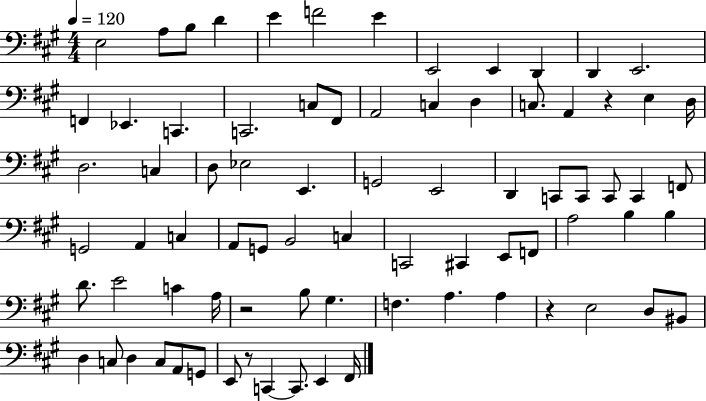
X:1
T:
M:4/4
L:1/8
Q:1/4=120
K:A clef=bass
E,4 A, B, D2 | E2 =F4 E2 | E,,4 E,,2 D,,2 | D,,2 E,,6 |
=F,,2 _E,,3 =C,,3 | =C,,6 =C, F,, | A,,4 =C,2 D,2 | =C,3/2 A,,2 z2 E,2 D,/2 |
D,6 =C,2 | D, _E,4 =E,,3 | =G,,4 E,,4 | D,,2 =C,, =C,, =C,, =C,,2 =F,, |
=G,,4 A,,2 =C,2 | A,, =G,, B,,4 =C,2 | =C,,4 ^C,,2 E,, =F,, | A,4 B,2 B,2 |
D3/2 E4 =C2 A,/2 | z4 B, G,3 | =F,3 A,3 A,2 | z2 E,4 D, ^B,, |
D,2 =C, D,2 =C, A,, =G,, | E,, z =C,,2- =C,,3/2 E,,2 F,,/2 |]